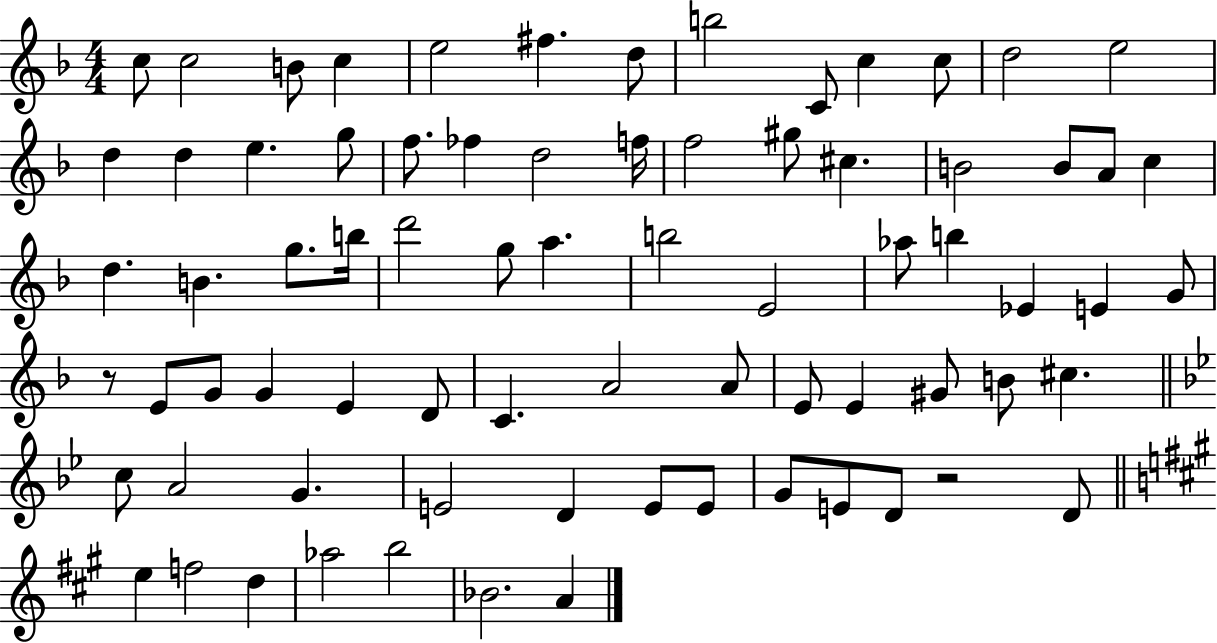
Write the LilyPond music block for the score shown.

{
  \clef treble
  \numericTimeSignature
  \time 4/4
  \key f \major
  c''8 c''2 b'8 c''4 | e''2 fis''4. d''8 | b''2 c'8 c''4 c''8 | d''2 e''2 | \break d''4 d''4 e''4. g''8 | f''8. fes''4 d''2 f''16 | f''2 gis''8 cis''4. | b'2 b'8 a'8 c''4 | \break d''4. b'4. g''8. b''16 | d'''2 g''8 a''4. | b''2 e'2 | aes''8 b''4 ees'4 e'4 g'8 | \break r8 e'8 g'8 g'4 e'4 d'8 | c'4. a'2 a'8 | e'8 e'4 gis'8 b'8 cis''4. | \bar "||" \break \key bes \major c''8 a'2 g'4. | e'2 d'4 e'8 e'8 | g'8 e'8 d'8 r2 d'8 | \bar "||" \break \key a \major e''4 f''2 d''4 | aes''2 b''2 | bes'2. a'4 | \bar "|."
}